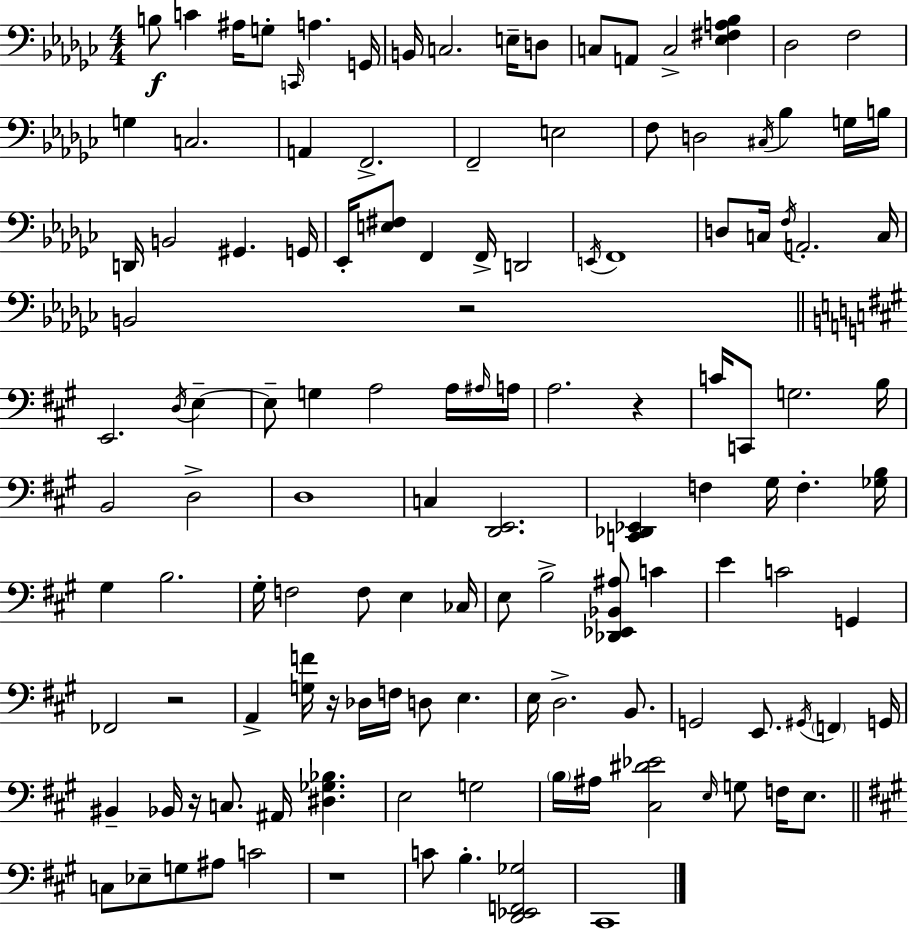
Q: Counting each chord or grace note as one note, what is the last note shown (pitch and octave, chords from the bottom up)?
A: C#2